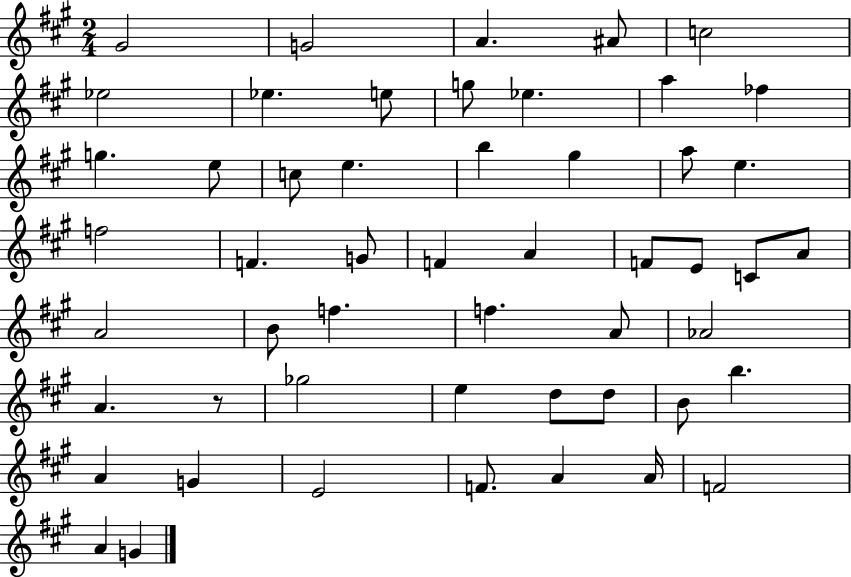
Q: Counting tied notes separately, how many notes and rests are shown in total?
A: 52